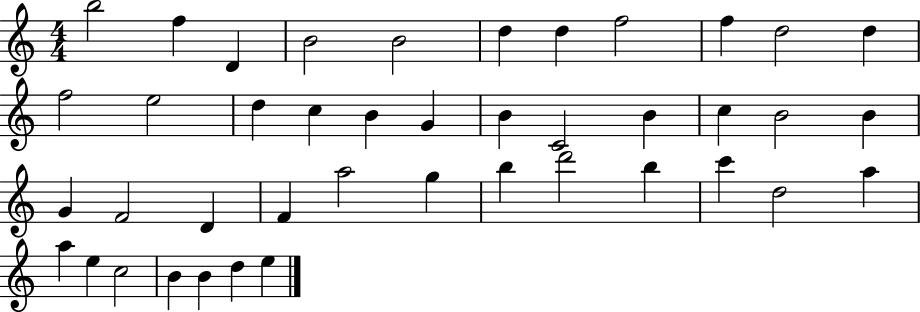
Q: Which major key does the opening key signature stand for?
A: C major